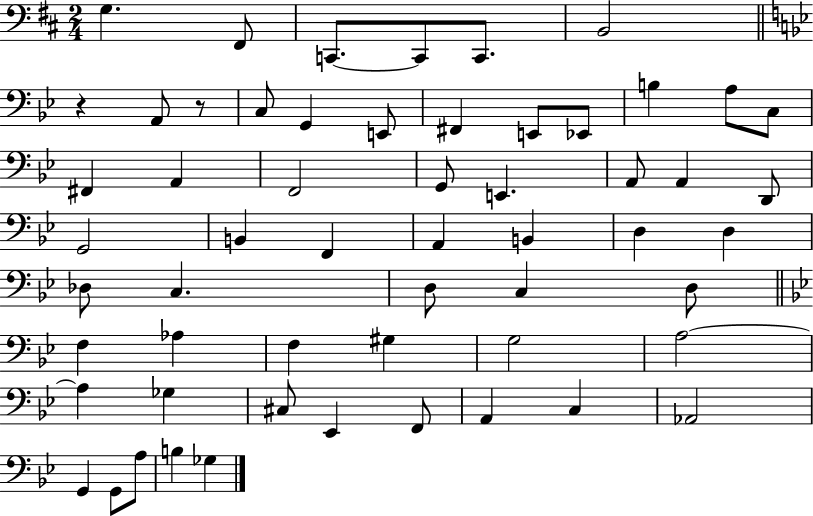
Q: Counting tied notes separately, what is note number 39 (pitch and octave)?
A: F3